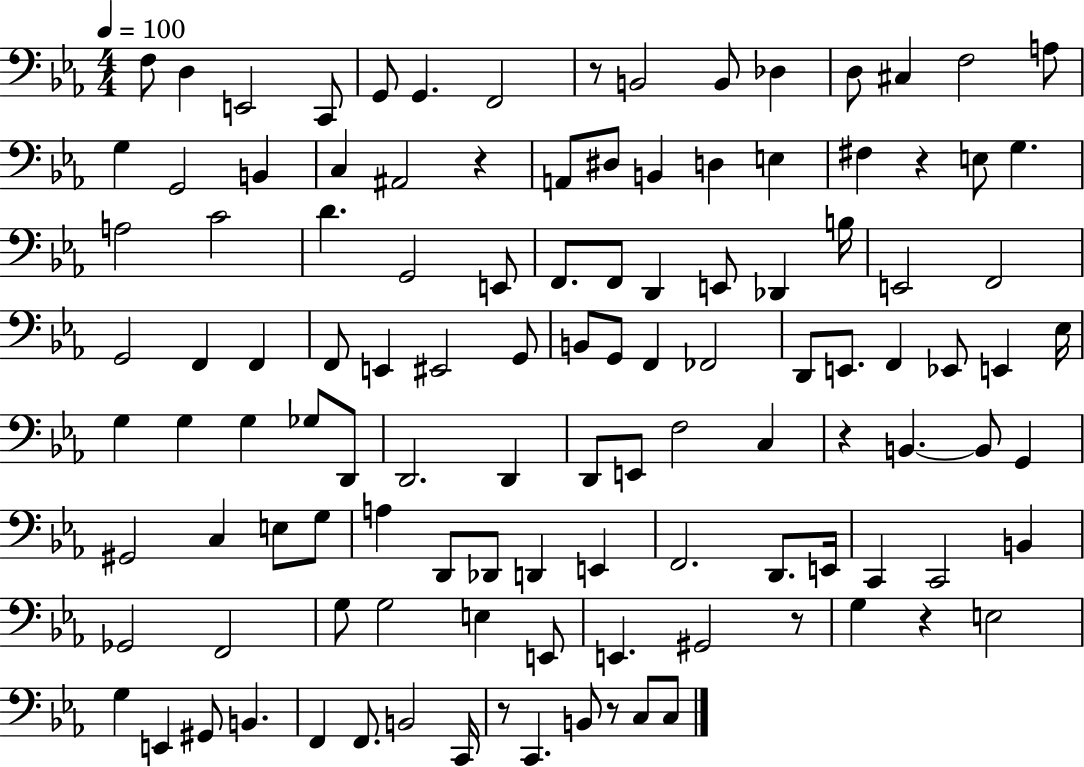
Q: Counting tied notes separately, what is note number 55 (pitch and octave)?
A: Eb2